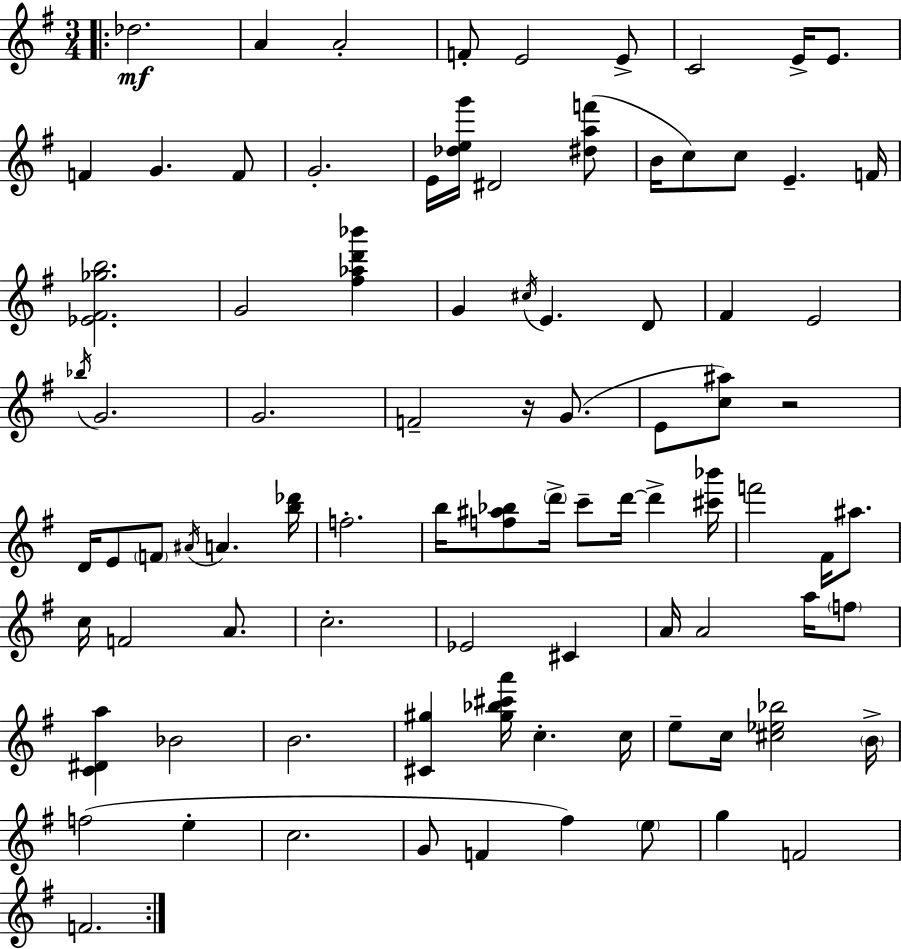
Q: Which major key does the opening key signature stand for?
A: G major